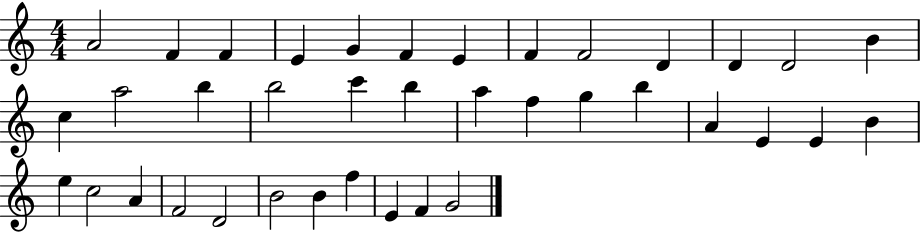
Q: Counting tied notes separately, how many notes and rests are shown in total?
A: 38